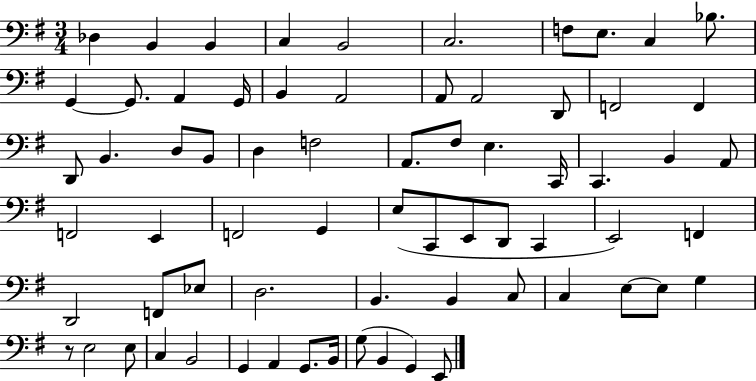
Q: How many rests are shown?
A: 1